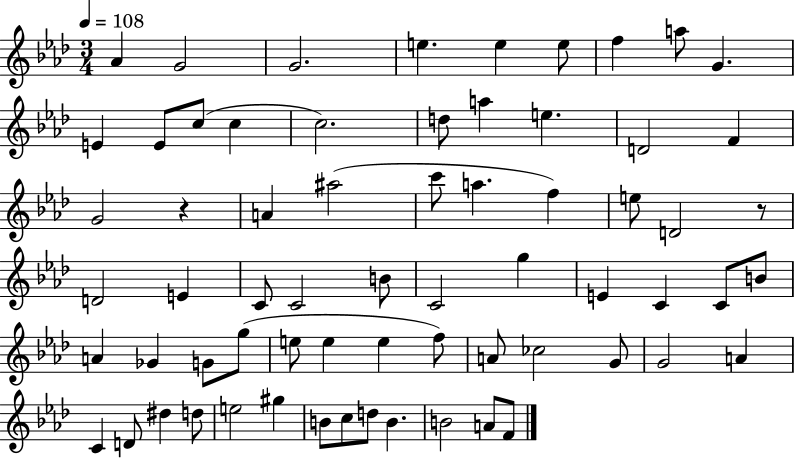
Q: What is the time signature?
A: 3/4